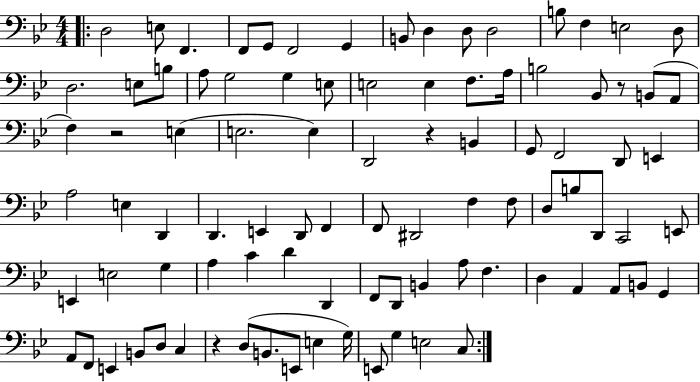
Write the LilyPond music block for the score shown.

{
  \clef bass
  \numericTimeSignature
  \time 4/4
  \key bes \major
  \repeat volta 2 { \bar ".|:" d2 e8 f,4. | f,8 g,8 f,2 g,4 | b,8 d4 d8 d2 | b8 f4 e2 d8 | \break d2. e8 b8 | a8 g2 g4 e8 | e2 e4 f8. a16 | b2 bes,8 r8 b,8( a,8 | \break f4) r2 e4( | e2. e4) | d,2 r4 b,4 | g,8 f,2 d,8 e,4 | \break a2 e4 d,4 | d,4. e,4 d,8 f,4 | f,8 dis,2 f4 f8 | d8 b8 d,8 c,2 e,8 | \break e,4 e2 g4 | a4 c'4 d'4 d,4 | f,8 d,8 b,4 a8 f4. | d4 a,4 a,8 b,8 g,4 | \break a,8 f,8 e,4 b,8 d8 c4 | r4 d8( b,8. e,8 e4 g16) | e,8 g4 e2 c8 | }
}